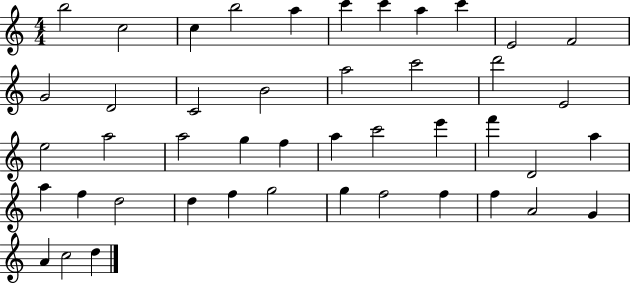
X:1
T:
M:4/4
L:1/8
K:C
b4 c4 | c2 b4 a2 | c'2 c'2 a2 c'2 | E4 F4 |
G4 D4 | C4 B4 | a4 c'4 | d'4 E4 |
e4 a4 | a4 g2 f2 | a2 c'4 e'2 | f'2 D4 a2 |
a2 f2 d4 | d2 f2 g4 | g2 f4 f2 | f2 A4 G2 |
A2 c4 d2 |]